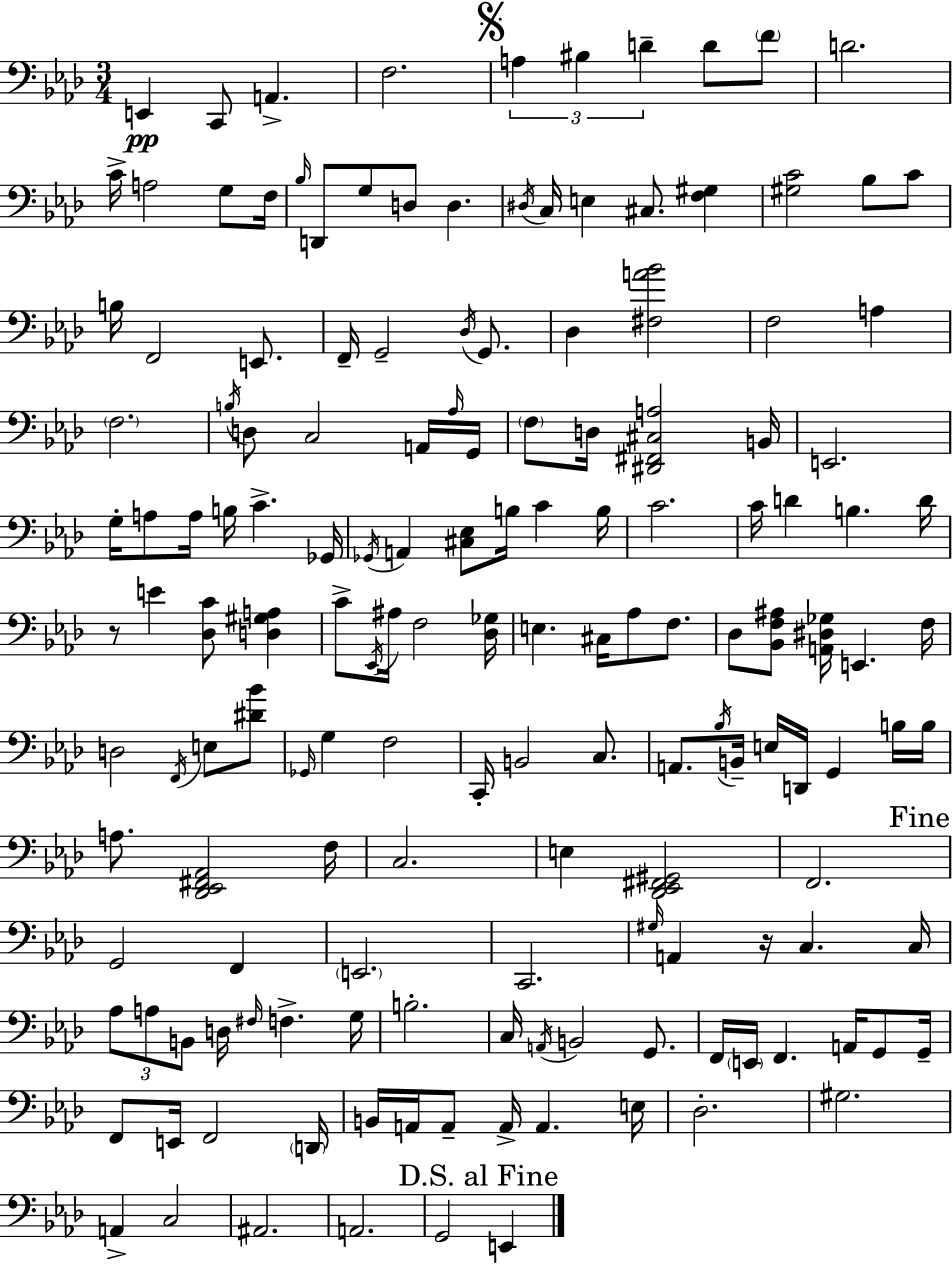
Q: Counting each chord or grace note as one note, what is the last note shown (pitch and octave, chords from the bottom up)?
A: E2